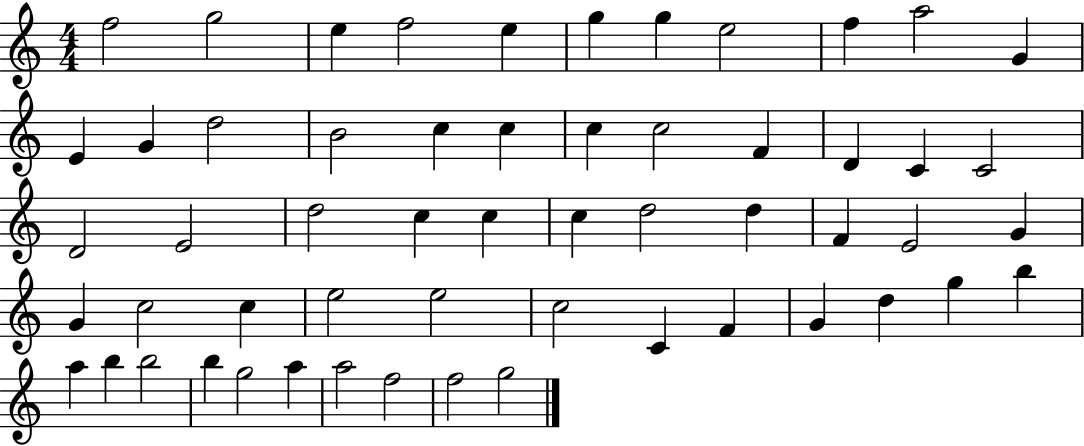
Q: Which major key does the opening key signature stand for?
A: C major